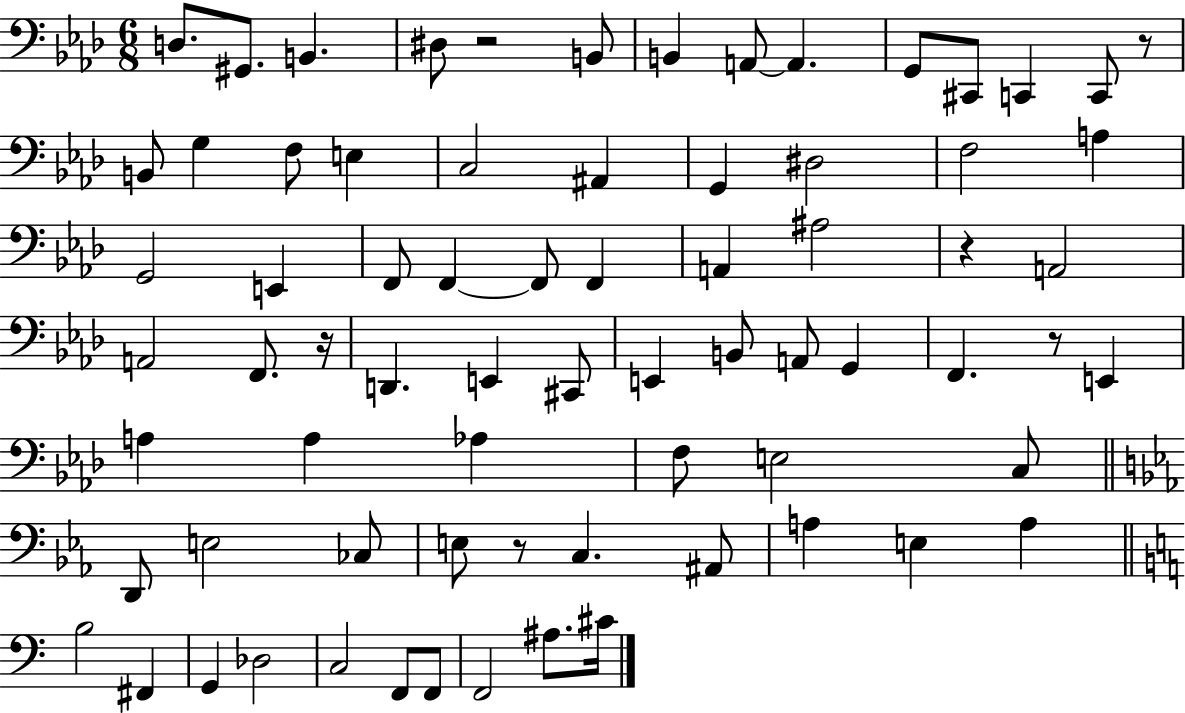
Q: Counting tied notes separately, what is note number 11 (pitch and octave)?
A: C2